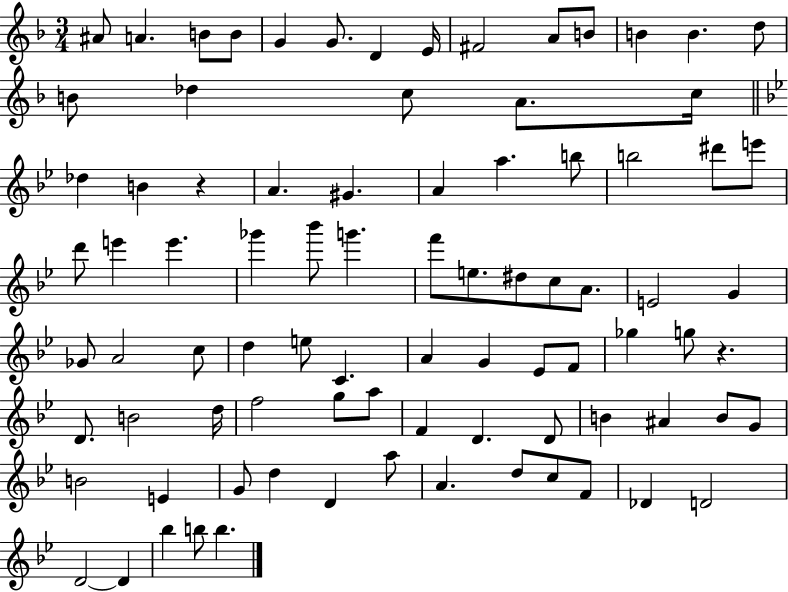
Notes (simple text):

A#4/e A4/q. B4/e B4/e G4/q G4/e. D4/q E4/s F#4/h A4/e B4/e B4/q B4/q. D5/e B4/e Db5/q C5/e A4/e. C5/s Db5/q B4/q R/q A4/q. G#4/q. A4/q A5/q. B5/e B5/h D#6/e E6/e D6/e E6/q E6/q. Gb6/q Bb6/e G6/q. F6/e E5/e. D#5/e C5/e A4/e. E4/h G4/q Gb4/e A4/h C5/e D5/q E5/e C4/q. A4/q G4/q Eb4/e F4/e Gb5/q G5/e R/q. D4/e. B4/h D5/s F5/h G5/e A5/e F4/q D4/q. D4/e B4/q A#4/q B4/e G4/e B4/h E4/q G4/e D5/q D4/q A5/e A4/q. D5/e C5/e F4/e Db4/q D4/h D4/h D4/q Bb5/q B5/e B5/q.